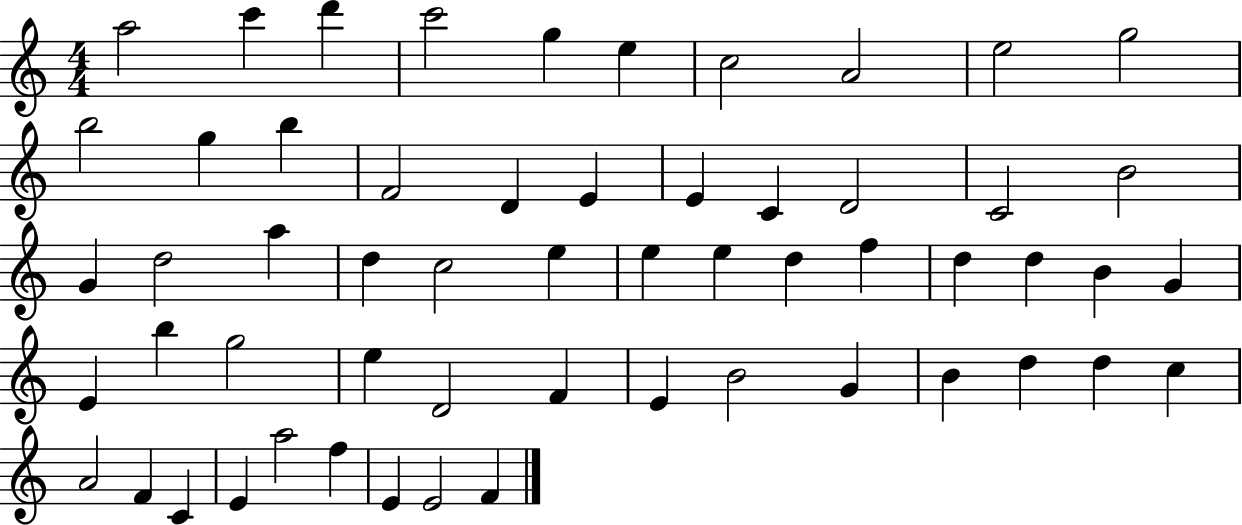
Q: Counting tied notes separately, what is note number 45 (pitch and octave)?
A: B4